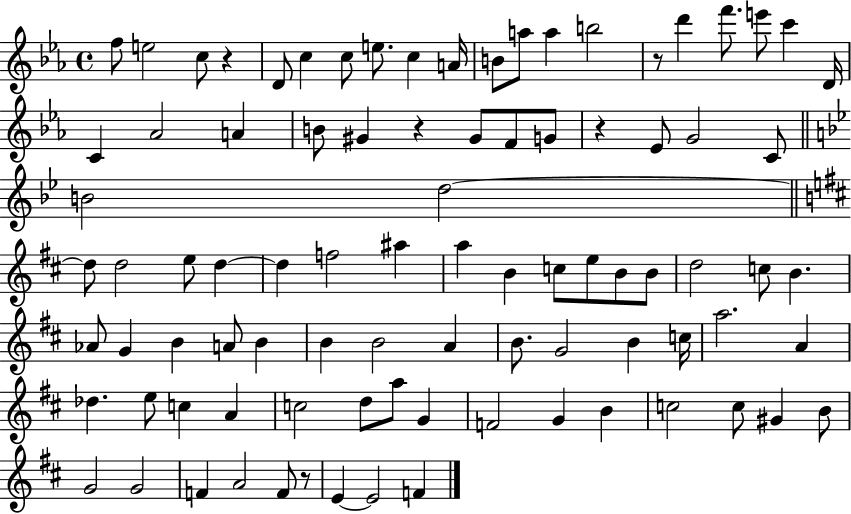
{
  \clef treble
  \time 4/4
  \defaultTimeSignature
  \key ees \major
  f''8 e''2 c''8 r4 | d'8 c''4 c''8 e''8. c''4 a'16 | b'8 a''8 a''4 b''2 | r8 d'''4 f'''8. e'''8 c'''4 d'16 | \break c'4 aes'2 a'4 | b'8 gis'4 r4 gis'8 f'8 g'8 | r4 ees'8 g'2 c'8 | \bar "||" \break \key g \minor b'2 d''2~ | \bar "||" \break \key b \minor d''8 d''2 e''8 d''4~ | d''4 f''2 ais''4 | a''4 b'4 c''8 e''8 b'8 b'8 | d''2 c''8 b'4. | \break aes'8 g'4 b'4 a'8 b'4 | b'4 b'2 a'4 | b'8. g'2 b'4 c''16 | a''2. a'4 | \break des''4. e''8 c''4 a'4 | c''2 d''8 a''8 g'4 | f'2 g'4 b'4 | c''2 c''8 gis'4 b'8 | \break g'2 g'2 | f'4 a'2 f'8 r8 | e'4~ e'2 f'4 | \bar "|."
}